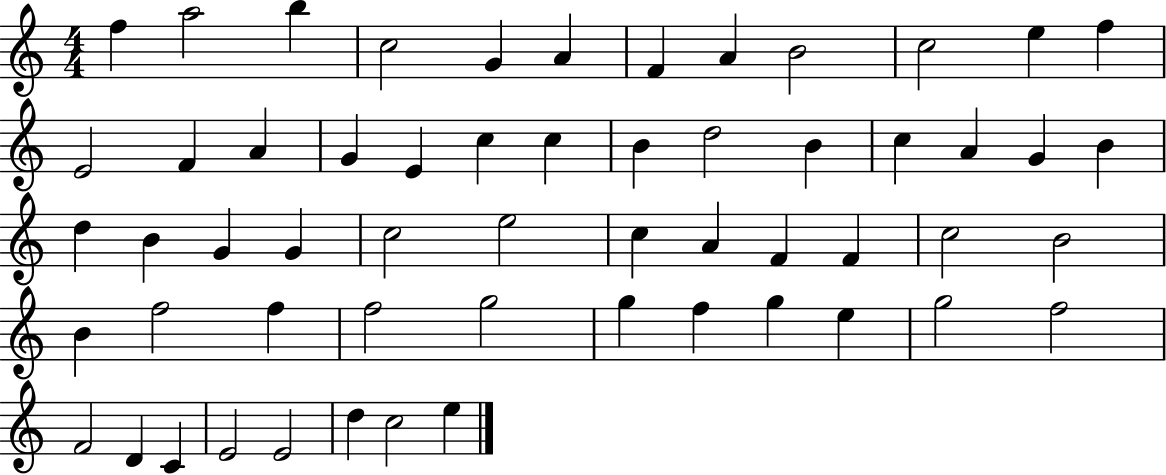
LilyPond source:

{
  \clef treble
  \numericTimeSignature
  \time 4/4
  \key c \major
  f''4 a''2 b''4 | c''2 g'4 a'4 | f'4 a'4 b'2 | c''2 e''4 f''4 | \break e'2 f'4 a'4 | g'4 e'4 c''4 c''4 | b'4 d''2 b'4 | c''4 a'4 g'4 b'4 | \break d''4 b'4 g'4 g'4 | c''2 e''2 | c''4 a'4 f'4 f'4 | c''2 b'2 | \break b'4 f''2 f''4 | f''2 g''2 | g''4 f''4 g''4 e''4 | g''2 f''2 | \break f'2 d'4 c'4 | e'2 e'2 | d''4 c''2 e''4 | \bar "|."
}